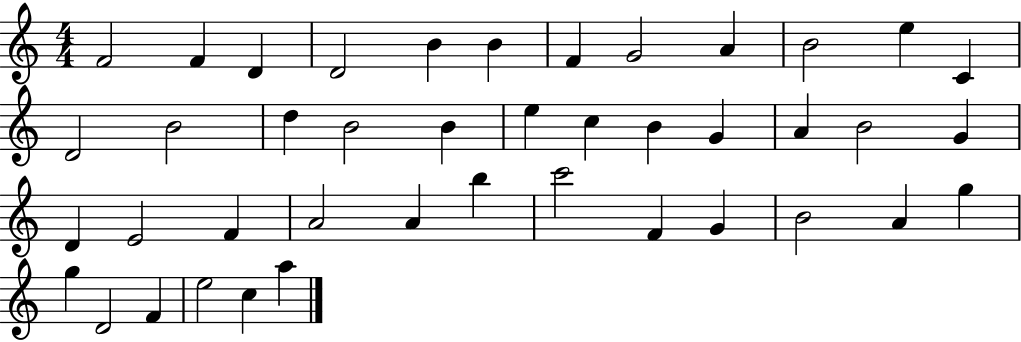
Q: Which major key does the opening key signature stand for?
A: C major